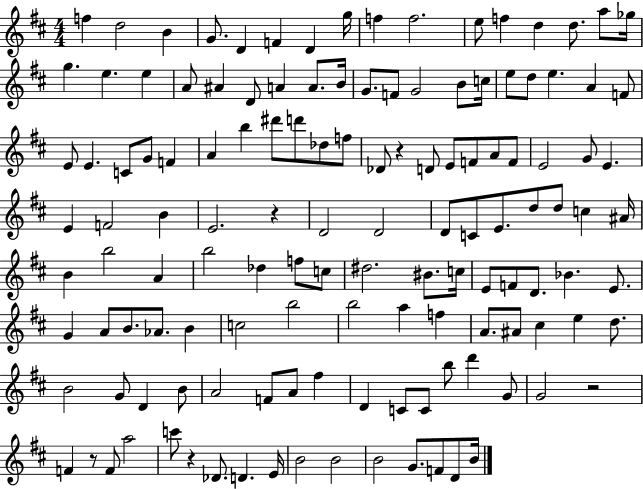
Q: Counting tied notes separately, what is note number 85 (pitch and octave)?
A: A4